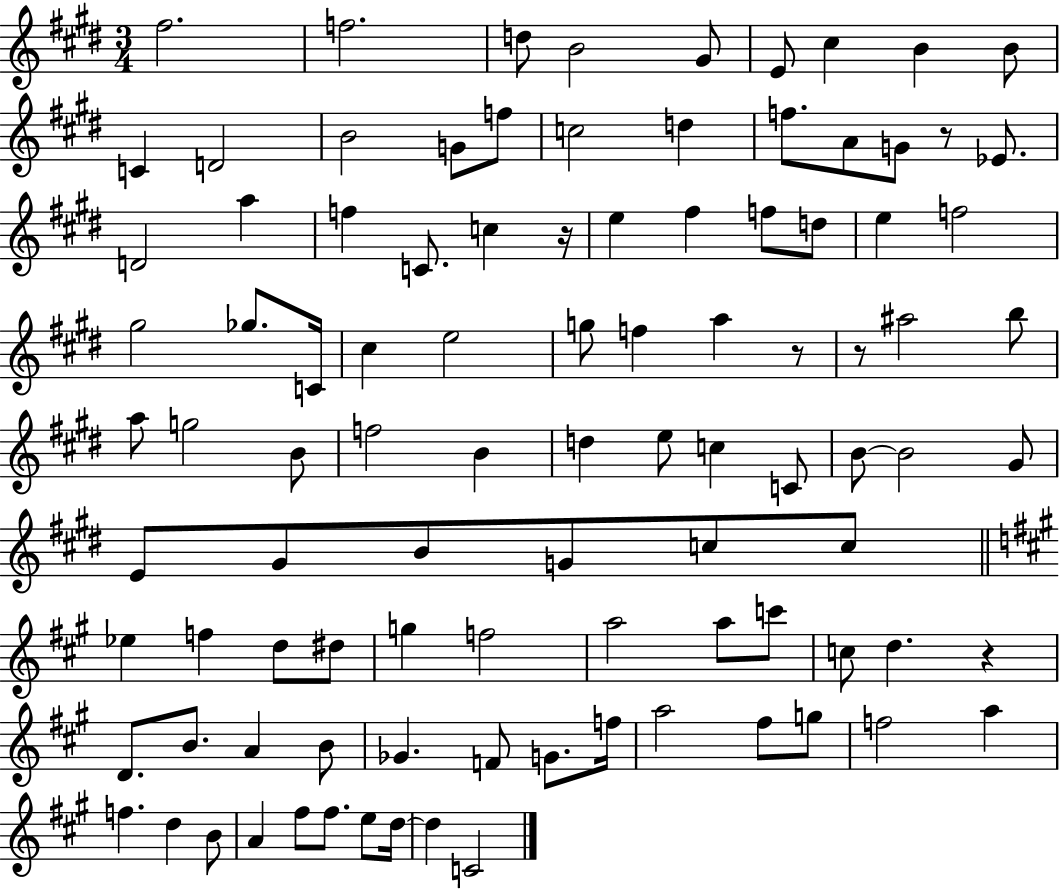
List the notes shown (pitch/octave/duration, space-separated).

F#5/h. F5/h. D5/e B4/h G#4/e E4/e C#5/q B4/q B4/e C4/q D4/h B4/h G4/e F5/e C5/h D5/q F5/e. A4/e G4/e R/e Eb4/e. D4/h A5/q F5/q C4/e. C5/q R/s E5/q F#5/q F5/e D5/e E5/q F5/h G#5/h Gb5/e. C4/s C#5/q E5/h G5/e F5/q A5/q R/e R/e A#5/h B5/e A5/e G5/h B4/e F5/h B4/q D5/q E5/e C5/q C4/e B4/e B4/h G#4/e E4/e G#4/e B4/e G4/e C5/e C5/e Eb5/q F5/q D5/e D#5/e G5/q F5/h A5/h A5/e C6/e C5/e D5/q. R/q D4/e. B4/e. A4/q B4/e Gb4/q. F4/e G4/e. F5/s A5/h F#5/e G5/e F5/h A5/q F5/q. D5/q B4/e A4/q F#5/e F#5/e. E5/e D5/s D5/q C4/h